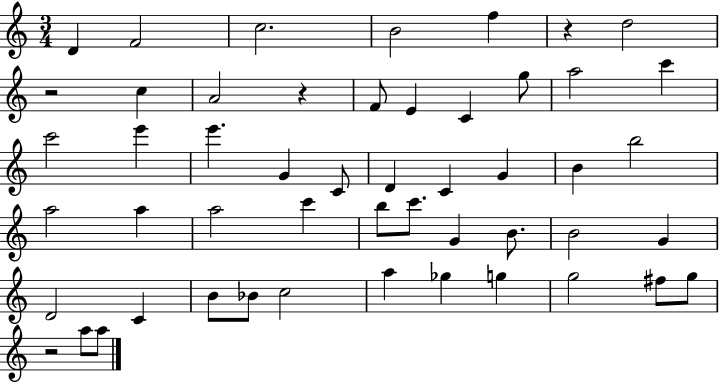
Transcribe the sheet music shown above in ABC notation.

X:1
T:
M:3/4
L:1/8
K:C
D2 F4 | c6 | B4 f2 | z2 d4 |
z4 c2 | A4 z2 | F E2 C2 g | a4 c'2 |
c'4 e'2 | e'3 G2 C | D2 C2 G2 | B2 b4 |
a4 a2 | a4 c'2 | b c'3/2 G2 B3/2 | B4 G2 |
D4 C2 | B _B c4 | a2 _g2 =g2 | g4 ^f g |
z4 a a |]